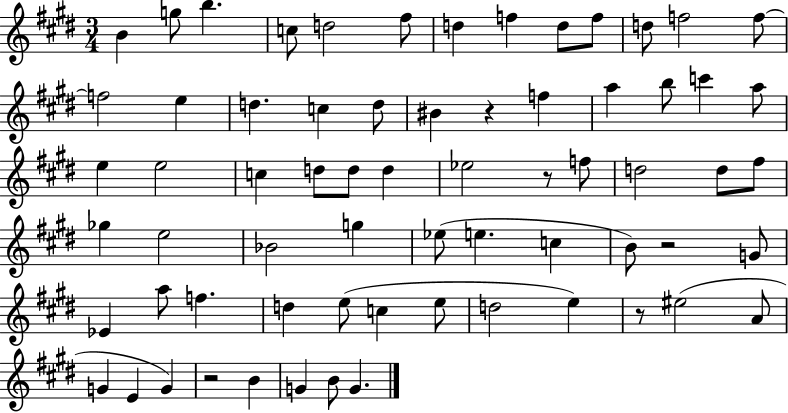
{
  \clef treble
  \numericTimeSignature
  \time 3/4
  \key e \major
  b'4 g''8 b''4. | c''8 d''2 fis''8 | d''4 f''4 d''8 f''8 | d''8 f''2 f''8~ | \break f''2 e''4 | d''4. c''4 d''8 | bis'4 r4 f''4 | a''4 b''8 c'''4 a''8 | \break e''4 e''2 | c''4 d''8 d''8 d''4 | ees''2 r8 f''8 | d''2 d''8 fis''8 | \break ges''4 e''2 | bes'2 g''4 | ees''8( e''4. c''4 | b'8) r2 g'8 | \break ees'4 a''8 f''4. | d''4 e''8( c''4 e''8 | d''2 e''4) | r8 eis''2( a'8 | \break g'4 e'4 g'4) | r2 b'4 | g'4 b'8 g'4. | \bar "|."
}